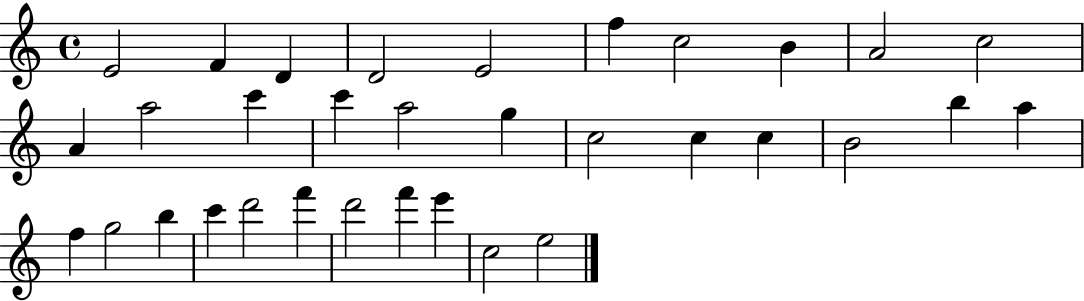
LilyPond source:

{
  \clef treble
  \time 4/4
  \defaultTimeSignature
  \key c \major
  e'2 f'4 d'4 | d'2 e'2 | f''4 c''2 b'4 | a'2 c''2 | \break a'4 a''2 c'''4 | c'''4 a''2 g''4 | c''2 c''4 c''4 | b'2 b''4 a''4 | \break f''4 g''2 b''4 | c'''4 d'''2 f'''4 | d'''2 f'''4 e'''4 | c''2 e''2 | \break \bar "|."
}